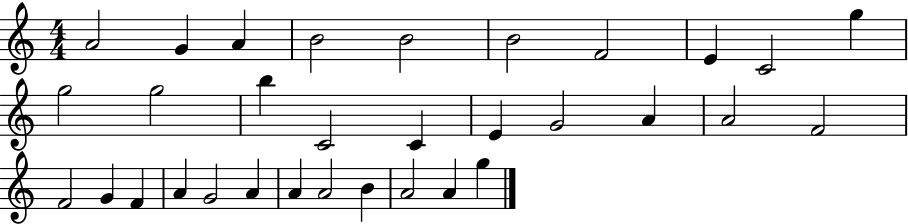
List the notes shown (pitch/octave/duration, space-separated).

A4/h G4/q A4/q B4/h B4/h B4/h F4/h E4/q C4/h G5/q G5/h G5/h B5/q C4/h C4/q E4/q G4/h A4/q A4/h F4/h F4/h G4/q F4/q A4/q G4/h A4/q A4/q A4/h B4/q A4/h A4/q G5/q